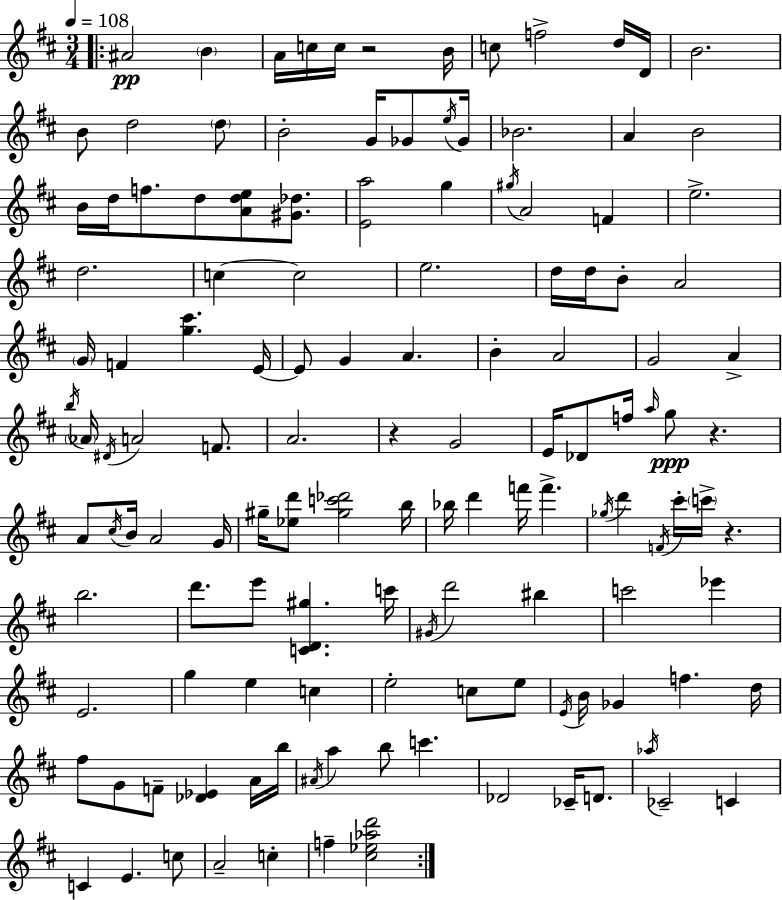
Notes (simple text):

A#4/h B4/q A4/s C5/s C5/s R/h B4/s C5/e F5/h D5/s D4/s B4/h. B4/e D5/h D5/e B4/h G4/s Gb4/e {E5/s} Gb4/s Bb4/h. A4/q B4/h B4/s D5/s F5/e. D5/e [A4,D5,E5]/e [G#4,Db5]/e. [E4,A5]/h G5/q {G#5/s} A4/h F4/q E5/h. D5/h. C5/q C5/h E5/h. D5/s D5/s B4/e A4/h G4/s F4/q [G5,C#6]/q. E4/s E4/e G4/q A4/q. B4/q A4/h G4/h A4/q {B5/s} Ab4/s {D#4/s} A4/h F4/e. A4/h. R/q G4/h E4/s Db4/e F5/s {A5/s} G5/e R/q. A4/e {C#5/s} B4/s A4/h G4/s G#5/s [Eb5,D6]/e [G#5,C6,Db6]/h B5/s Bb5/s D6/q F6/s F6/q. {Gb5/s} D6/q {F4/s} C#6/s C6/s R/q. B5/h. D6/e. E6/e [C4,D4,G#5]/q. C6/s {G#4/s} D6/h B#5/q C6/h Eb6/q E4/h. G5/q E5/q C5/q E5/h C5/e E5/e {E4/s} B4/s Gb4/q F5/q. D5/s F#5/e G4/e F4/e [Db4,Eb4]/q A4/s B5/s {A#4/s} A5/q B5/e C6/q. Db4/h Cb4/s D4/e. {Ab5/s} Cb4/h C4/q C4/q E4/q. C5/e A4/h C5/q F5/q [C#5,Eb5,Ab5,D6]/h